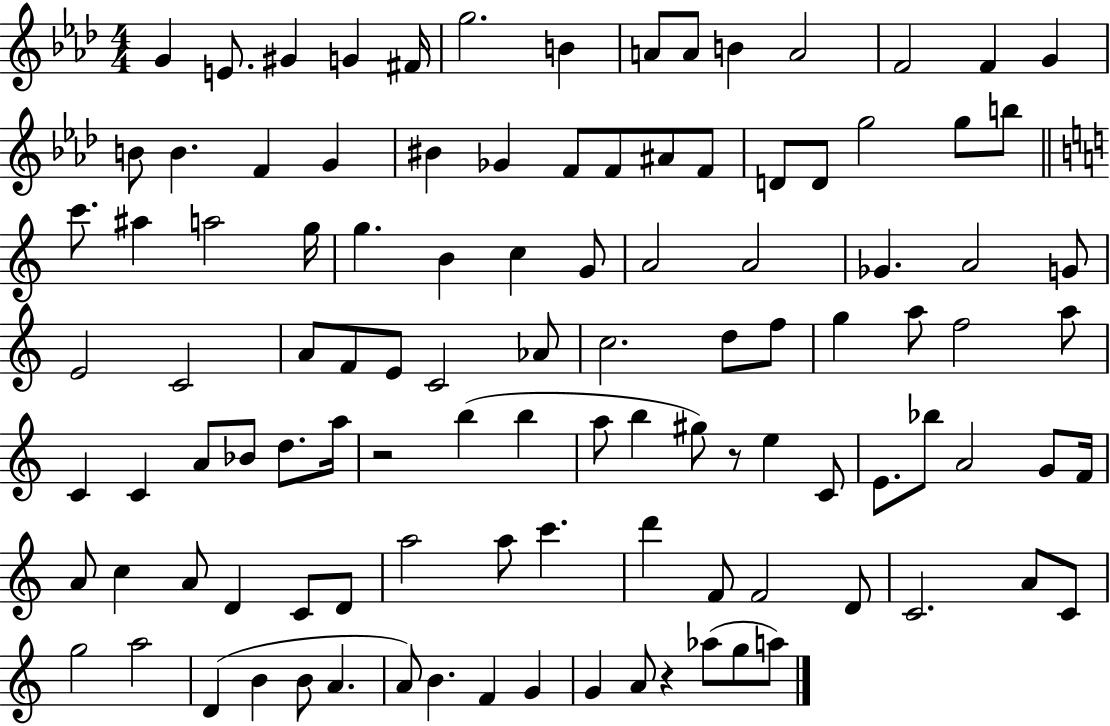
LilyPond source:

{
  \clef treble
  \numericTimeSignature
  \time 4/4
  \key aes \major
  g'4 e'8. gis'4 g'4 fis'16 | g''2. b'4 | a'8 a'8 b'4 a'2 | f'2 f'4 g'4 | \break b'8 b'4. f'4 g'4 | bis'4 ges'4 f'8 f'8 ais'8 f'8 | d'8 d'8 g''2 g''8 b''8 | \bar "||" \break \key c \major c'''8. ais''4 a''2 g''16 | g''4. b'4 c''4 g'8 | a'2 a'2 | ges'4. a'2 g'8 | \break e'2 c'2 | a'8 f'8 e'8 c'2 aes'8 | c''2. d''8 f''8 | g''4 a''8 f''2 a''8 | \break c'4 c'4 a'8 bes'8 d''8. a''16 | r2 b''4( b''4 | a''8 b''4 gis''8) r8 e''4 c'8 | e'8. bes''8 a'2 g'8 f'16 | \break a'8 c''4 a'8 d'4 c'8 d'8 | a''2 a''8 c'''4. | d'''4 f'8 f'2 d'8 | c'2. a'8 c'8 | \break g''2 a''2 | d'4( b'4 b'8 a'4. | a'8) b'4. f'4 g'4 | g'4 a'8 r4 aes''8( g''8 a''8) | \break \bar "|."
}